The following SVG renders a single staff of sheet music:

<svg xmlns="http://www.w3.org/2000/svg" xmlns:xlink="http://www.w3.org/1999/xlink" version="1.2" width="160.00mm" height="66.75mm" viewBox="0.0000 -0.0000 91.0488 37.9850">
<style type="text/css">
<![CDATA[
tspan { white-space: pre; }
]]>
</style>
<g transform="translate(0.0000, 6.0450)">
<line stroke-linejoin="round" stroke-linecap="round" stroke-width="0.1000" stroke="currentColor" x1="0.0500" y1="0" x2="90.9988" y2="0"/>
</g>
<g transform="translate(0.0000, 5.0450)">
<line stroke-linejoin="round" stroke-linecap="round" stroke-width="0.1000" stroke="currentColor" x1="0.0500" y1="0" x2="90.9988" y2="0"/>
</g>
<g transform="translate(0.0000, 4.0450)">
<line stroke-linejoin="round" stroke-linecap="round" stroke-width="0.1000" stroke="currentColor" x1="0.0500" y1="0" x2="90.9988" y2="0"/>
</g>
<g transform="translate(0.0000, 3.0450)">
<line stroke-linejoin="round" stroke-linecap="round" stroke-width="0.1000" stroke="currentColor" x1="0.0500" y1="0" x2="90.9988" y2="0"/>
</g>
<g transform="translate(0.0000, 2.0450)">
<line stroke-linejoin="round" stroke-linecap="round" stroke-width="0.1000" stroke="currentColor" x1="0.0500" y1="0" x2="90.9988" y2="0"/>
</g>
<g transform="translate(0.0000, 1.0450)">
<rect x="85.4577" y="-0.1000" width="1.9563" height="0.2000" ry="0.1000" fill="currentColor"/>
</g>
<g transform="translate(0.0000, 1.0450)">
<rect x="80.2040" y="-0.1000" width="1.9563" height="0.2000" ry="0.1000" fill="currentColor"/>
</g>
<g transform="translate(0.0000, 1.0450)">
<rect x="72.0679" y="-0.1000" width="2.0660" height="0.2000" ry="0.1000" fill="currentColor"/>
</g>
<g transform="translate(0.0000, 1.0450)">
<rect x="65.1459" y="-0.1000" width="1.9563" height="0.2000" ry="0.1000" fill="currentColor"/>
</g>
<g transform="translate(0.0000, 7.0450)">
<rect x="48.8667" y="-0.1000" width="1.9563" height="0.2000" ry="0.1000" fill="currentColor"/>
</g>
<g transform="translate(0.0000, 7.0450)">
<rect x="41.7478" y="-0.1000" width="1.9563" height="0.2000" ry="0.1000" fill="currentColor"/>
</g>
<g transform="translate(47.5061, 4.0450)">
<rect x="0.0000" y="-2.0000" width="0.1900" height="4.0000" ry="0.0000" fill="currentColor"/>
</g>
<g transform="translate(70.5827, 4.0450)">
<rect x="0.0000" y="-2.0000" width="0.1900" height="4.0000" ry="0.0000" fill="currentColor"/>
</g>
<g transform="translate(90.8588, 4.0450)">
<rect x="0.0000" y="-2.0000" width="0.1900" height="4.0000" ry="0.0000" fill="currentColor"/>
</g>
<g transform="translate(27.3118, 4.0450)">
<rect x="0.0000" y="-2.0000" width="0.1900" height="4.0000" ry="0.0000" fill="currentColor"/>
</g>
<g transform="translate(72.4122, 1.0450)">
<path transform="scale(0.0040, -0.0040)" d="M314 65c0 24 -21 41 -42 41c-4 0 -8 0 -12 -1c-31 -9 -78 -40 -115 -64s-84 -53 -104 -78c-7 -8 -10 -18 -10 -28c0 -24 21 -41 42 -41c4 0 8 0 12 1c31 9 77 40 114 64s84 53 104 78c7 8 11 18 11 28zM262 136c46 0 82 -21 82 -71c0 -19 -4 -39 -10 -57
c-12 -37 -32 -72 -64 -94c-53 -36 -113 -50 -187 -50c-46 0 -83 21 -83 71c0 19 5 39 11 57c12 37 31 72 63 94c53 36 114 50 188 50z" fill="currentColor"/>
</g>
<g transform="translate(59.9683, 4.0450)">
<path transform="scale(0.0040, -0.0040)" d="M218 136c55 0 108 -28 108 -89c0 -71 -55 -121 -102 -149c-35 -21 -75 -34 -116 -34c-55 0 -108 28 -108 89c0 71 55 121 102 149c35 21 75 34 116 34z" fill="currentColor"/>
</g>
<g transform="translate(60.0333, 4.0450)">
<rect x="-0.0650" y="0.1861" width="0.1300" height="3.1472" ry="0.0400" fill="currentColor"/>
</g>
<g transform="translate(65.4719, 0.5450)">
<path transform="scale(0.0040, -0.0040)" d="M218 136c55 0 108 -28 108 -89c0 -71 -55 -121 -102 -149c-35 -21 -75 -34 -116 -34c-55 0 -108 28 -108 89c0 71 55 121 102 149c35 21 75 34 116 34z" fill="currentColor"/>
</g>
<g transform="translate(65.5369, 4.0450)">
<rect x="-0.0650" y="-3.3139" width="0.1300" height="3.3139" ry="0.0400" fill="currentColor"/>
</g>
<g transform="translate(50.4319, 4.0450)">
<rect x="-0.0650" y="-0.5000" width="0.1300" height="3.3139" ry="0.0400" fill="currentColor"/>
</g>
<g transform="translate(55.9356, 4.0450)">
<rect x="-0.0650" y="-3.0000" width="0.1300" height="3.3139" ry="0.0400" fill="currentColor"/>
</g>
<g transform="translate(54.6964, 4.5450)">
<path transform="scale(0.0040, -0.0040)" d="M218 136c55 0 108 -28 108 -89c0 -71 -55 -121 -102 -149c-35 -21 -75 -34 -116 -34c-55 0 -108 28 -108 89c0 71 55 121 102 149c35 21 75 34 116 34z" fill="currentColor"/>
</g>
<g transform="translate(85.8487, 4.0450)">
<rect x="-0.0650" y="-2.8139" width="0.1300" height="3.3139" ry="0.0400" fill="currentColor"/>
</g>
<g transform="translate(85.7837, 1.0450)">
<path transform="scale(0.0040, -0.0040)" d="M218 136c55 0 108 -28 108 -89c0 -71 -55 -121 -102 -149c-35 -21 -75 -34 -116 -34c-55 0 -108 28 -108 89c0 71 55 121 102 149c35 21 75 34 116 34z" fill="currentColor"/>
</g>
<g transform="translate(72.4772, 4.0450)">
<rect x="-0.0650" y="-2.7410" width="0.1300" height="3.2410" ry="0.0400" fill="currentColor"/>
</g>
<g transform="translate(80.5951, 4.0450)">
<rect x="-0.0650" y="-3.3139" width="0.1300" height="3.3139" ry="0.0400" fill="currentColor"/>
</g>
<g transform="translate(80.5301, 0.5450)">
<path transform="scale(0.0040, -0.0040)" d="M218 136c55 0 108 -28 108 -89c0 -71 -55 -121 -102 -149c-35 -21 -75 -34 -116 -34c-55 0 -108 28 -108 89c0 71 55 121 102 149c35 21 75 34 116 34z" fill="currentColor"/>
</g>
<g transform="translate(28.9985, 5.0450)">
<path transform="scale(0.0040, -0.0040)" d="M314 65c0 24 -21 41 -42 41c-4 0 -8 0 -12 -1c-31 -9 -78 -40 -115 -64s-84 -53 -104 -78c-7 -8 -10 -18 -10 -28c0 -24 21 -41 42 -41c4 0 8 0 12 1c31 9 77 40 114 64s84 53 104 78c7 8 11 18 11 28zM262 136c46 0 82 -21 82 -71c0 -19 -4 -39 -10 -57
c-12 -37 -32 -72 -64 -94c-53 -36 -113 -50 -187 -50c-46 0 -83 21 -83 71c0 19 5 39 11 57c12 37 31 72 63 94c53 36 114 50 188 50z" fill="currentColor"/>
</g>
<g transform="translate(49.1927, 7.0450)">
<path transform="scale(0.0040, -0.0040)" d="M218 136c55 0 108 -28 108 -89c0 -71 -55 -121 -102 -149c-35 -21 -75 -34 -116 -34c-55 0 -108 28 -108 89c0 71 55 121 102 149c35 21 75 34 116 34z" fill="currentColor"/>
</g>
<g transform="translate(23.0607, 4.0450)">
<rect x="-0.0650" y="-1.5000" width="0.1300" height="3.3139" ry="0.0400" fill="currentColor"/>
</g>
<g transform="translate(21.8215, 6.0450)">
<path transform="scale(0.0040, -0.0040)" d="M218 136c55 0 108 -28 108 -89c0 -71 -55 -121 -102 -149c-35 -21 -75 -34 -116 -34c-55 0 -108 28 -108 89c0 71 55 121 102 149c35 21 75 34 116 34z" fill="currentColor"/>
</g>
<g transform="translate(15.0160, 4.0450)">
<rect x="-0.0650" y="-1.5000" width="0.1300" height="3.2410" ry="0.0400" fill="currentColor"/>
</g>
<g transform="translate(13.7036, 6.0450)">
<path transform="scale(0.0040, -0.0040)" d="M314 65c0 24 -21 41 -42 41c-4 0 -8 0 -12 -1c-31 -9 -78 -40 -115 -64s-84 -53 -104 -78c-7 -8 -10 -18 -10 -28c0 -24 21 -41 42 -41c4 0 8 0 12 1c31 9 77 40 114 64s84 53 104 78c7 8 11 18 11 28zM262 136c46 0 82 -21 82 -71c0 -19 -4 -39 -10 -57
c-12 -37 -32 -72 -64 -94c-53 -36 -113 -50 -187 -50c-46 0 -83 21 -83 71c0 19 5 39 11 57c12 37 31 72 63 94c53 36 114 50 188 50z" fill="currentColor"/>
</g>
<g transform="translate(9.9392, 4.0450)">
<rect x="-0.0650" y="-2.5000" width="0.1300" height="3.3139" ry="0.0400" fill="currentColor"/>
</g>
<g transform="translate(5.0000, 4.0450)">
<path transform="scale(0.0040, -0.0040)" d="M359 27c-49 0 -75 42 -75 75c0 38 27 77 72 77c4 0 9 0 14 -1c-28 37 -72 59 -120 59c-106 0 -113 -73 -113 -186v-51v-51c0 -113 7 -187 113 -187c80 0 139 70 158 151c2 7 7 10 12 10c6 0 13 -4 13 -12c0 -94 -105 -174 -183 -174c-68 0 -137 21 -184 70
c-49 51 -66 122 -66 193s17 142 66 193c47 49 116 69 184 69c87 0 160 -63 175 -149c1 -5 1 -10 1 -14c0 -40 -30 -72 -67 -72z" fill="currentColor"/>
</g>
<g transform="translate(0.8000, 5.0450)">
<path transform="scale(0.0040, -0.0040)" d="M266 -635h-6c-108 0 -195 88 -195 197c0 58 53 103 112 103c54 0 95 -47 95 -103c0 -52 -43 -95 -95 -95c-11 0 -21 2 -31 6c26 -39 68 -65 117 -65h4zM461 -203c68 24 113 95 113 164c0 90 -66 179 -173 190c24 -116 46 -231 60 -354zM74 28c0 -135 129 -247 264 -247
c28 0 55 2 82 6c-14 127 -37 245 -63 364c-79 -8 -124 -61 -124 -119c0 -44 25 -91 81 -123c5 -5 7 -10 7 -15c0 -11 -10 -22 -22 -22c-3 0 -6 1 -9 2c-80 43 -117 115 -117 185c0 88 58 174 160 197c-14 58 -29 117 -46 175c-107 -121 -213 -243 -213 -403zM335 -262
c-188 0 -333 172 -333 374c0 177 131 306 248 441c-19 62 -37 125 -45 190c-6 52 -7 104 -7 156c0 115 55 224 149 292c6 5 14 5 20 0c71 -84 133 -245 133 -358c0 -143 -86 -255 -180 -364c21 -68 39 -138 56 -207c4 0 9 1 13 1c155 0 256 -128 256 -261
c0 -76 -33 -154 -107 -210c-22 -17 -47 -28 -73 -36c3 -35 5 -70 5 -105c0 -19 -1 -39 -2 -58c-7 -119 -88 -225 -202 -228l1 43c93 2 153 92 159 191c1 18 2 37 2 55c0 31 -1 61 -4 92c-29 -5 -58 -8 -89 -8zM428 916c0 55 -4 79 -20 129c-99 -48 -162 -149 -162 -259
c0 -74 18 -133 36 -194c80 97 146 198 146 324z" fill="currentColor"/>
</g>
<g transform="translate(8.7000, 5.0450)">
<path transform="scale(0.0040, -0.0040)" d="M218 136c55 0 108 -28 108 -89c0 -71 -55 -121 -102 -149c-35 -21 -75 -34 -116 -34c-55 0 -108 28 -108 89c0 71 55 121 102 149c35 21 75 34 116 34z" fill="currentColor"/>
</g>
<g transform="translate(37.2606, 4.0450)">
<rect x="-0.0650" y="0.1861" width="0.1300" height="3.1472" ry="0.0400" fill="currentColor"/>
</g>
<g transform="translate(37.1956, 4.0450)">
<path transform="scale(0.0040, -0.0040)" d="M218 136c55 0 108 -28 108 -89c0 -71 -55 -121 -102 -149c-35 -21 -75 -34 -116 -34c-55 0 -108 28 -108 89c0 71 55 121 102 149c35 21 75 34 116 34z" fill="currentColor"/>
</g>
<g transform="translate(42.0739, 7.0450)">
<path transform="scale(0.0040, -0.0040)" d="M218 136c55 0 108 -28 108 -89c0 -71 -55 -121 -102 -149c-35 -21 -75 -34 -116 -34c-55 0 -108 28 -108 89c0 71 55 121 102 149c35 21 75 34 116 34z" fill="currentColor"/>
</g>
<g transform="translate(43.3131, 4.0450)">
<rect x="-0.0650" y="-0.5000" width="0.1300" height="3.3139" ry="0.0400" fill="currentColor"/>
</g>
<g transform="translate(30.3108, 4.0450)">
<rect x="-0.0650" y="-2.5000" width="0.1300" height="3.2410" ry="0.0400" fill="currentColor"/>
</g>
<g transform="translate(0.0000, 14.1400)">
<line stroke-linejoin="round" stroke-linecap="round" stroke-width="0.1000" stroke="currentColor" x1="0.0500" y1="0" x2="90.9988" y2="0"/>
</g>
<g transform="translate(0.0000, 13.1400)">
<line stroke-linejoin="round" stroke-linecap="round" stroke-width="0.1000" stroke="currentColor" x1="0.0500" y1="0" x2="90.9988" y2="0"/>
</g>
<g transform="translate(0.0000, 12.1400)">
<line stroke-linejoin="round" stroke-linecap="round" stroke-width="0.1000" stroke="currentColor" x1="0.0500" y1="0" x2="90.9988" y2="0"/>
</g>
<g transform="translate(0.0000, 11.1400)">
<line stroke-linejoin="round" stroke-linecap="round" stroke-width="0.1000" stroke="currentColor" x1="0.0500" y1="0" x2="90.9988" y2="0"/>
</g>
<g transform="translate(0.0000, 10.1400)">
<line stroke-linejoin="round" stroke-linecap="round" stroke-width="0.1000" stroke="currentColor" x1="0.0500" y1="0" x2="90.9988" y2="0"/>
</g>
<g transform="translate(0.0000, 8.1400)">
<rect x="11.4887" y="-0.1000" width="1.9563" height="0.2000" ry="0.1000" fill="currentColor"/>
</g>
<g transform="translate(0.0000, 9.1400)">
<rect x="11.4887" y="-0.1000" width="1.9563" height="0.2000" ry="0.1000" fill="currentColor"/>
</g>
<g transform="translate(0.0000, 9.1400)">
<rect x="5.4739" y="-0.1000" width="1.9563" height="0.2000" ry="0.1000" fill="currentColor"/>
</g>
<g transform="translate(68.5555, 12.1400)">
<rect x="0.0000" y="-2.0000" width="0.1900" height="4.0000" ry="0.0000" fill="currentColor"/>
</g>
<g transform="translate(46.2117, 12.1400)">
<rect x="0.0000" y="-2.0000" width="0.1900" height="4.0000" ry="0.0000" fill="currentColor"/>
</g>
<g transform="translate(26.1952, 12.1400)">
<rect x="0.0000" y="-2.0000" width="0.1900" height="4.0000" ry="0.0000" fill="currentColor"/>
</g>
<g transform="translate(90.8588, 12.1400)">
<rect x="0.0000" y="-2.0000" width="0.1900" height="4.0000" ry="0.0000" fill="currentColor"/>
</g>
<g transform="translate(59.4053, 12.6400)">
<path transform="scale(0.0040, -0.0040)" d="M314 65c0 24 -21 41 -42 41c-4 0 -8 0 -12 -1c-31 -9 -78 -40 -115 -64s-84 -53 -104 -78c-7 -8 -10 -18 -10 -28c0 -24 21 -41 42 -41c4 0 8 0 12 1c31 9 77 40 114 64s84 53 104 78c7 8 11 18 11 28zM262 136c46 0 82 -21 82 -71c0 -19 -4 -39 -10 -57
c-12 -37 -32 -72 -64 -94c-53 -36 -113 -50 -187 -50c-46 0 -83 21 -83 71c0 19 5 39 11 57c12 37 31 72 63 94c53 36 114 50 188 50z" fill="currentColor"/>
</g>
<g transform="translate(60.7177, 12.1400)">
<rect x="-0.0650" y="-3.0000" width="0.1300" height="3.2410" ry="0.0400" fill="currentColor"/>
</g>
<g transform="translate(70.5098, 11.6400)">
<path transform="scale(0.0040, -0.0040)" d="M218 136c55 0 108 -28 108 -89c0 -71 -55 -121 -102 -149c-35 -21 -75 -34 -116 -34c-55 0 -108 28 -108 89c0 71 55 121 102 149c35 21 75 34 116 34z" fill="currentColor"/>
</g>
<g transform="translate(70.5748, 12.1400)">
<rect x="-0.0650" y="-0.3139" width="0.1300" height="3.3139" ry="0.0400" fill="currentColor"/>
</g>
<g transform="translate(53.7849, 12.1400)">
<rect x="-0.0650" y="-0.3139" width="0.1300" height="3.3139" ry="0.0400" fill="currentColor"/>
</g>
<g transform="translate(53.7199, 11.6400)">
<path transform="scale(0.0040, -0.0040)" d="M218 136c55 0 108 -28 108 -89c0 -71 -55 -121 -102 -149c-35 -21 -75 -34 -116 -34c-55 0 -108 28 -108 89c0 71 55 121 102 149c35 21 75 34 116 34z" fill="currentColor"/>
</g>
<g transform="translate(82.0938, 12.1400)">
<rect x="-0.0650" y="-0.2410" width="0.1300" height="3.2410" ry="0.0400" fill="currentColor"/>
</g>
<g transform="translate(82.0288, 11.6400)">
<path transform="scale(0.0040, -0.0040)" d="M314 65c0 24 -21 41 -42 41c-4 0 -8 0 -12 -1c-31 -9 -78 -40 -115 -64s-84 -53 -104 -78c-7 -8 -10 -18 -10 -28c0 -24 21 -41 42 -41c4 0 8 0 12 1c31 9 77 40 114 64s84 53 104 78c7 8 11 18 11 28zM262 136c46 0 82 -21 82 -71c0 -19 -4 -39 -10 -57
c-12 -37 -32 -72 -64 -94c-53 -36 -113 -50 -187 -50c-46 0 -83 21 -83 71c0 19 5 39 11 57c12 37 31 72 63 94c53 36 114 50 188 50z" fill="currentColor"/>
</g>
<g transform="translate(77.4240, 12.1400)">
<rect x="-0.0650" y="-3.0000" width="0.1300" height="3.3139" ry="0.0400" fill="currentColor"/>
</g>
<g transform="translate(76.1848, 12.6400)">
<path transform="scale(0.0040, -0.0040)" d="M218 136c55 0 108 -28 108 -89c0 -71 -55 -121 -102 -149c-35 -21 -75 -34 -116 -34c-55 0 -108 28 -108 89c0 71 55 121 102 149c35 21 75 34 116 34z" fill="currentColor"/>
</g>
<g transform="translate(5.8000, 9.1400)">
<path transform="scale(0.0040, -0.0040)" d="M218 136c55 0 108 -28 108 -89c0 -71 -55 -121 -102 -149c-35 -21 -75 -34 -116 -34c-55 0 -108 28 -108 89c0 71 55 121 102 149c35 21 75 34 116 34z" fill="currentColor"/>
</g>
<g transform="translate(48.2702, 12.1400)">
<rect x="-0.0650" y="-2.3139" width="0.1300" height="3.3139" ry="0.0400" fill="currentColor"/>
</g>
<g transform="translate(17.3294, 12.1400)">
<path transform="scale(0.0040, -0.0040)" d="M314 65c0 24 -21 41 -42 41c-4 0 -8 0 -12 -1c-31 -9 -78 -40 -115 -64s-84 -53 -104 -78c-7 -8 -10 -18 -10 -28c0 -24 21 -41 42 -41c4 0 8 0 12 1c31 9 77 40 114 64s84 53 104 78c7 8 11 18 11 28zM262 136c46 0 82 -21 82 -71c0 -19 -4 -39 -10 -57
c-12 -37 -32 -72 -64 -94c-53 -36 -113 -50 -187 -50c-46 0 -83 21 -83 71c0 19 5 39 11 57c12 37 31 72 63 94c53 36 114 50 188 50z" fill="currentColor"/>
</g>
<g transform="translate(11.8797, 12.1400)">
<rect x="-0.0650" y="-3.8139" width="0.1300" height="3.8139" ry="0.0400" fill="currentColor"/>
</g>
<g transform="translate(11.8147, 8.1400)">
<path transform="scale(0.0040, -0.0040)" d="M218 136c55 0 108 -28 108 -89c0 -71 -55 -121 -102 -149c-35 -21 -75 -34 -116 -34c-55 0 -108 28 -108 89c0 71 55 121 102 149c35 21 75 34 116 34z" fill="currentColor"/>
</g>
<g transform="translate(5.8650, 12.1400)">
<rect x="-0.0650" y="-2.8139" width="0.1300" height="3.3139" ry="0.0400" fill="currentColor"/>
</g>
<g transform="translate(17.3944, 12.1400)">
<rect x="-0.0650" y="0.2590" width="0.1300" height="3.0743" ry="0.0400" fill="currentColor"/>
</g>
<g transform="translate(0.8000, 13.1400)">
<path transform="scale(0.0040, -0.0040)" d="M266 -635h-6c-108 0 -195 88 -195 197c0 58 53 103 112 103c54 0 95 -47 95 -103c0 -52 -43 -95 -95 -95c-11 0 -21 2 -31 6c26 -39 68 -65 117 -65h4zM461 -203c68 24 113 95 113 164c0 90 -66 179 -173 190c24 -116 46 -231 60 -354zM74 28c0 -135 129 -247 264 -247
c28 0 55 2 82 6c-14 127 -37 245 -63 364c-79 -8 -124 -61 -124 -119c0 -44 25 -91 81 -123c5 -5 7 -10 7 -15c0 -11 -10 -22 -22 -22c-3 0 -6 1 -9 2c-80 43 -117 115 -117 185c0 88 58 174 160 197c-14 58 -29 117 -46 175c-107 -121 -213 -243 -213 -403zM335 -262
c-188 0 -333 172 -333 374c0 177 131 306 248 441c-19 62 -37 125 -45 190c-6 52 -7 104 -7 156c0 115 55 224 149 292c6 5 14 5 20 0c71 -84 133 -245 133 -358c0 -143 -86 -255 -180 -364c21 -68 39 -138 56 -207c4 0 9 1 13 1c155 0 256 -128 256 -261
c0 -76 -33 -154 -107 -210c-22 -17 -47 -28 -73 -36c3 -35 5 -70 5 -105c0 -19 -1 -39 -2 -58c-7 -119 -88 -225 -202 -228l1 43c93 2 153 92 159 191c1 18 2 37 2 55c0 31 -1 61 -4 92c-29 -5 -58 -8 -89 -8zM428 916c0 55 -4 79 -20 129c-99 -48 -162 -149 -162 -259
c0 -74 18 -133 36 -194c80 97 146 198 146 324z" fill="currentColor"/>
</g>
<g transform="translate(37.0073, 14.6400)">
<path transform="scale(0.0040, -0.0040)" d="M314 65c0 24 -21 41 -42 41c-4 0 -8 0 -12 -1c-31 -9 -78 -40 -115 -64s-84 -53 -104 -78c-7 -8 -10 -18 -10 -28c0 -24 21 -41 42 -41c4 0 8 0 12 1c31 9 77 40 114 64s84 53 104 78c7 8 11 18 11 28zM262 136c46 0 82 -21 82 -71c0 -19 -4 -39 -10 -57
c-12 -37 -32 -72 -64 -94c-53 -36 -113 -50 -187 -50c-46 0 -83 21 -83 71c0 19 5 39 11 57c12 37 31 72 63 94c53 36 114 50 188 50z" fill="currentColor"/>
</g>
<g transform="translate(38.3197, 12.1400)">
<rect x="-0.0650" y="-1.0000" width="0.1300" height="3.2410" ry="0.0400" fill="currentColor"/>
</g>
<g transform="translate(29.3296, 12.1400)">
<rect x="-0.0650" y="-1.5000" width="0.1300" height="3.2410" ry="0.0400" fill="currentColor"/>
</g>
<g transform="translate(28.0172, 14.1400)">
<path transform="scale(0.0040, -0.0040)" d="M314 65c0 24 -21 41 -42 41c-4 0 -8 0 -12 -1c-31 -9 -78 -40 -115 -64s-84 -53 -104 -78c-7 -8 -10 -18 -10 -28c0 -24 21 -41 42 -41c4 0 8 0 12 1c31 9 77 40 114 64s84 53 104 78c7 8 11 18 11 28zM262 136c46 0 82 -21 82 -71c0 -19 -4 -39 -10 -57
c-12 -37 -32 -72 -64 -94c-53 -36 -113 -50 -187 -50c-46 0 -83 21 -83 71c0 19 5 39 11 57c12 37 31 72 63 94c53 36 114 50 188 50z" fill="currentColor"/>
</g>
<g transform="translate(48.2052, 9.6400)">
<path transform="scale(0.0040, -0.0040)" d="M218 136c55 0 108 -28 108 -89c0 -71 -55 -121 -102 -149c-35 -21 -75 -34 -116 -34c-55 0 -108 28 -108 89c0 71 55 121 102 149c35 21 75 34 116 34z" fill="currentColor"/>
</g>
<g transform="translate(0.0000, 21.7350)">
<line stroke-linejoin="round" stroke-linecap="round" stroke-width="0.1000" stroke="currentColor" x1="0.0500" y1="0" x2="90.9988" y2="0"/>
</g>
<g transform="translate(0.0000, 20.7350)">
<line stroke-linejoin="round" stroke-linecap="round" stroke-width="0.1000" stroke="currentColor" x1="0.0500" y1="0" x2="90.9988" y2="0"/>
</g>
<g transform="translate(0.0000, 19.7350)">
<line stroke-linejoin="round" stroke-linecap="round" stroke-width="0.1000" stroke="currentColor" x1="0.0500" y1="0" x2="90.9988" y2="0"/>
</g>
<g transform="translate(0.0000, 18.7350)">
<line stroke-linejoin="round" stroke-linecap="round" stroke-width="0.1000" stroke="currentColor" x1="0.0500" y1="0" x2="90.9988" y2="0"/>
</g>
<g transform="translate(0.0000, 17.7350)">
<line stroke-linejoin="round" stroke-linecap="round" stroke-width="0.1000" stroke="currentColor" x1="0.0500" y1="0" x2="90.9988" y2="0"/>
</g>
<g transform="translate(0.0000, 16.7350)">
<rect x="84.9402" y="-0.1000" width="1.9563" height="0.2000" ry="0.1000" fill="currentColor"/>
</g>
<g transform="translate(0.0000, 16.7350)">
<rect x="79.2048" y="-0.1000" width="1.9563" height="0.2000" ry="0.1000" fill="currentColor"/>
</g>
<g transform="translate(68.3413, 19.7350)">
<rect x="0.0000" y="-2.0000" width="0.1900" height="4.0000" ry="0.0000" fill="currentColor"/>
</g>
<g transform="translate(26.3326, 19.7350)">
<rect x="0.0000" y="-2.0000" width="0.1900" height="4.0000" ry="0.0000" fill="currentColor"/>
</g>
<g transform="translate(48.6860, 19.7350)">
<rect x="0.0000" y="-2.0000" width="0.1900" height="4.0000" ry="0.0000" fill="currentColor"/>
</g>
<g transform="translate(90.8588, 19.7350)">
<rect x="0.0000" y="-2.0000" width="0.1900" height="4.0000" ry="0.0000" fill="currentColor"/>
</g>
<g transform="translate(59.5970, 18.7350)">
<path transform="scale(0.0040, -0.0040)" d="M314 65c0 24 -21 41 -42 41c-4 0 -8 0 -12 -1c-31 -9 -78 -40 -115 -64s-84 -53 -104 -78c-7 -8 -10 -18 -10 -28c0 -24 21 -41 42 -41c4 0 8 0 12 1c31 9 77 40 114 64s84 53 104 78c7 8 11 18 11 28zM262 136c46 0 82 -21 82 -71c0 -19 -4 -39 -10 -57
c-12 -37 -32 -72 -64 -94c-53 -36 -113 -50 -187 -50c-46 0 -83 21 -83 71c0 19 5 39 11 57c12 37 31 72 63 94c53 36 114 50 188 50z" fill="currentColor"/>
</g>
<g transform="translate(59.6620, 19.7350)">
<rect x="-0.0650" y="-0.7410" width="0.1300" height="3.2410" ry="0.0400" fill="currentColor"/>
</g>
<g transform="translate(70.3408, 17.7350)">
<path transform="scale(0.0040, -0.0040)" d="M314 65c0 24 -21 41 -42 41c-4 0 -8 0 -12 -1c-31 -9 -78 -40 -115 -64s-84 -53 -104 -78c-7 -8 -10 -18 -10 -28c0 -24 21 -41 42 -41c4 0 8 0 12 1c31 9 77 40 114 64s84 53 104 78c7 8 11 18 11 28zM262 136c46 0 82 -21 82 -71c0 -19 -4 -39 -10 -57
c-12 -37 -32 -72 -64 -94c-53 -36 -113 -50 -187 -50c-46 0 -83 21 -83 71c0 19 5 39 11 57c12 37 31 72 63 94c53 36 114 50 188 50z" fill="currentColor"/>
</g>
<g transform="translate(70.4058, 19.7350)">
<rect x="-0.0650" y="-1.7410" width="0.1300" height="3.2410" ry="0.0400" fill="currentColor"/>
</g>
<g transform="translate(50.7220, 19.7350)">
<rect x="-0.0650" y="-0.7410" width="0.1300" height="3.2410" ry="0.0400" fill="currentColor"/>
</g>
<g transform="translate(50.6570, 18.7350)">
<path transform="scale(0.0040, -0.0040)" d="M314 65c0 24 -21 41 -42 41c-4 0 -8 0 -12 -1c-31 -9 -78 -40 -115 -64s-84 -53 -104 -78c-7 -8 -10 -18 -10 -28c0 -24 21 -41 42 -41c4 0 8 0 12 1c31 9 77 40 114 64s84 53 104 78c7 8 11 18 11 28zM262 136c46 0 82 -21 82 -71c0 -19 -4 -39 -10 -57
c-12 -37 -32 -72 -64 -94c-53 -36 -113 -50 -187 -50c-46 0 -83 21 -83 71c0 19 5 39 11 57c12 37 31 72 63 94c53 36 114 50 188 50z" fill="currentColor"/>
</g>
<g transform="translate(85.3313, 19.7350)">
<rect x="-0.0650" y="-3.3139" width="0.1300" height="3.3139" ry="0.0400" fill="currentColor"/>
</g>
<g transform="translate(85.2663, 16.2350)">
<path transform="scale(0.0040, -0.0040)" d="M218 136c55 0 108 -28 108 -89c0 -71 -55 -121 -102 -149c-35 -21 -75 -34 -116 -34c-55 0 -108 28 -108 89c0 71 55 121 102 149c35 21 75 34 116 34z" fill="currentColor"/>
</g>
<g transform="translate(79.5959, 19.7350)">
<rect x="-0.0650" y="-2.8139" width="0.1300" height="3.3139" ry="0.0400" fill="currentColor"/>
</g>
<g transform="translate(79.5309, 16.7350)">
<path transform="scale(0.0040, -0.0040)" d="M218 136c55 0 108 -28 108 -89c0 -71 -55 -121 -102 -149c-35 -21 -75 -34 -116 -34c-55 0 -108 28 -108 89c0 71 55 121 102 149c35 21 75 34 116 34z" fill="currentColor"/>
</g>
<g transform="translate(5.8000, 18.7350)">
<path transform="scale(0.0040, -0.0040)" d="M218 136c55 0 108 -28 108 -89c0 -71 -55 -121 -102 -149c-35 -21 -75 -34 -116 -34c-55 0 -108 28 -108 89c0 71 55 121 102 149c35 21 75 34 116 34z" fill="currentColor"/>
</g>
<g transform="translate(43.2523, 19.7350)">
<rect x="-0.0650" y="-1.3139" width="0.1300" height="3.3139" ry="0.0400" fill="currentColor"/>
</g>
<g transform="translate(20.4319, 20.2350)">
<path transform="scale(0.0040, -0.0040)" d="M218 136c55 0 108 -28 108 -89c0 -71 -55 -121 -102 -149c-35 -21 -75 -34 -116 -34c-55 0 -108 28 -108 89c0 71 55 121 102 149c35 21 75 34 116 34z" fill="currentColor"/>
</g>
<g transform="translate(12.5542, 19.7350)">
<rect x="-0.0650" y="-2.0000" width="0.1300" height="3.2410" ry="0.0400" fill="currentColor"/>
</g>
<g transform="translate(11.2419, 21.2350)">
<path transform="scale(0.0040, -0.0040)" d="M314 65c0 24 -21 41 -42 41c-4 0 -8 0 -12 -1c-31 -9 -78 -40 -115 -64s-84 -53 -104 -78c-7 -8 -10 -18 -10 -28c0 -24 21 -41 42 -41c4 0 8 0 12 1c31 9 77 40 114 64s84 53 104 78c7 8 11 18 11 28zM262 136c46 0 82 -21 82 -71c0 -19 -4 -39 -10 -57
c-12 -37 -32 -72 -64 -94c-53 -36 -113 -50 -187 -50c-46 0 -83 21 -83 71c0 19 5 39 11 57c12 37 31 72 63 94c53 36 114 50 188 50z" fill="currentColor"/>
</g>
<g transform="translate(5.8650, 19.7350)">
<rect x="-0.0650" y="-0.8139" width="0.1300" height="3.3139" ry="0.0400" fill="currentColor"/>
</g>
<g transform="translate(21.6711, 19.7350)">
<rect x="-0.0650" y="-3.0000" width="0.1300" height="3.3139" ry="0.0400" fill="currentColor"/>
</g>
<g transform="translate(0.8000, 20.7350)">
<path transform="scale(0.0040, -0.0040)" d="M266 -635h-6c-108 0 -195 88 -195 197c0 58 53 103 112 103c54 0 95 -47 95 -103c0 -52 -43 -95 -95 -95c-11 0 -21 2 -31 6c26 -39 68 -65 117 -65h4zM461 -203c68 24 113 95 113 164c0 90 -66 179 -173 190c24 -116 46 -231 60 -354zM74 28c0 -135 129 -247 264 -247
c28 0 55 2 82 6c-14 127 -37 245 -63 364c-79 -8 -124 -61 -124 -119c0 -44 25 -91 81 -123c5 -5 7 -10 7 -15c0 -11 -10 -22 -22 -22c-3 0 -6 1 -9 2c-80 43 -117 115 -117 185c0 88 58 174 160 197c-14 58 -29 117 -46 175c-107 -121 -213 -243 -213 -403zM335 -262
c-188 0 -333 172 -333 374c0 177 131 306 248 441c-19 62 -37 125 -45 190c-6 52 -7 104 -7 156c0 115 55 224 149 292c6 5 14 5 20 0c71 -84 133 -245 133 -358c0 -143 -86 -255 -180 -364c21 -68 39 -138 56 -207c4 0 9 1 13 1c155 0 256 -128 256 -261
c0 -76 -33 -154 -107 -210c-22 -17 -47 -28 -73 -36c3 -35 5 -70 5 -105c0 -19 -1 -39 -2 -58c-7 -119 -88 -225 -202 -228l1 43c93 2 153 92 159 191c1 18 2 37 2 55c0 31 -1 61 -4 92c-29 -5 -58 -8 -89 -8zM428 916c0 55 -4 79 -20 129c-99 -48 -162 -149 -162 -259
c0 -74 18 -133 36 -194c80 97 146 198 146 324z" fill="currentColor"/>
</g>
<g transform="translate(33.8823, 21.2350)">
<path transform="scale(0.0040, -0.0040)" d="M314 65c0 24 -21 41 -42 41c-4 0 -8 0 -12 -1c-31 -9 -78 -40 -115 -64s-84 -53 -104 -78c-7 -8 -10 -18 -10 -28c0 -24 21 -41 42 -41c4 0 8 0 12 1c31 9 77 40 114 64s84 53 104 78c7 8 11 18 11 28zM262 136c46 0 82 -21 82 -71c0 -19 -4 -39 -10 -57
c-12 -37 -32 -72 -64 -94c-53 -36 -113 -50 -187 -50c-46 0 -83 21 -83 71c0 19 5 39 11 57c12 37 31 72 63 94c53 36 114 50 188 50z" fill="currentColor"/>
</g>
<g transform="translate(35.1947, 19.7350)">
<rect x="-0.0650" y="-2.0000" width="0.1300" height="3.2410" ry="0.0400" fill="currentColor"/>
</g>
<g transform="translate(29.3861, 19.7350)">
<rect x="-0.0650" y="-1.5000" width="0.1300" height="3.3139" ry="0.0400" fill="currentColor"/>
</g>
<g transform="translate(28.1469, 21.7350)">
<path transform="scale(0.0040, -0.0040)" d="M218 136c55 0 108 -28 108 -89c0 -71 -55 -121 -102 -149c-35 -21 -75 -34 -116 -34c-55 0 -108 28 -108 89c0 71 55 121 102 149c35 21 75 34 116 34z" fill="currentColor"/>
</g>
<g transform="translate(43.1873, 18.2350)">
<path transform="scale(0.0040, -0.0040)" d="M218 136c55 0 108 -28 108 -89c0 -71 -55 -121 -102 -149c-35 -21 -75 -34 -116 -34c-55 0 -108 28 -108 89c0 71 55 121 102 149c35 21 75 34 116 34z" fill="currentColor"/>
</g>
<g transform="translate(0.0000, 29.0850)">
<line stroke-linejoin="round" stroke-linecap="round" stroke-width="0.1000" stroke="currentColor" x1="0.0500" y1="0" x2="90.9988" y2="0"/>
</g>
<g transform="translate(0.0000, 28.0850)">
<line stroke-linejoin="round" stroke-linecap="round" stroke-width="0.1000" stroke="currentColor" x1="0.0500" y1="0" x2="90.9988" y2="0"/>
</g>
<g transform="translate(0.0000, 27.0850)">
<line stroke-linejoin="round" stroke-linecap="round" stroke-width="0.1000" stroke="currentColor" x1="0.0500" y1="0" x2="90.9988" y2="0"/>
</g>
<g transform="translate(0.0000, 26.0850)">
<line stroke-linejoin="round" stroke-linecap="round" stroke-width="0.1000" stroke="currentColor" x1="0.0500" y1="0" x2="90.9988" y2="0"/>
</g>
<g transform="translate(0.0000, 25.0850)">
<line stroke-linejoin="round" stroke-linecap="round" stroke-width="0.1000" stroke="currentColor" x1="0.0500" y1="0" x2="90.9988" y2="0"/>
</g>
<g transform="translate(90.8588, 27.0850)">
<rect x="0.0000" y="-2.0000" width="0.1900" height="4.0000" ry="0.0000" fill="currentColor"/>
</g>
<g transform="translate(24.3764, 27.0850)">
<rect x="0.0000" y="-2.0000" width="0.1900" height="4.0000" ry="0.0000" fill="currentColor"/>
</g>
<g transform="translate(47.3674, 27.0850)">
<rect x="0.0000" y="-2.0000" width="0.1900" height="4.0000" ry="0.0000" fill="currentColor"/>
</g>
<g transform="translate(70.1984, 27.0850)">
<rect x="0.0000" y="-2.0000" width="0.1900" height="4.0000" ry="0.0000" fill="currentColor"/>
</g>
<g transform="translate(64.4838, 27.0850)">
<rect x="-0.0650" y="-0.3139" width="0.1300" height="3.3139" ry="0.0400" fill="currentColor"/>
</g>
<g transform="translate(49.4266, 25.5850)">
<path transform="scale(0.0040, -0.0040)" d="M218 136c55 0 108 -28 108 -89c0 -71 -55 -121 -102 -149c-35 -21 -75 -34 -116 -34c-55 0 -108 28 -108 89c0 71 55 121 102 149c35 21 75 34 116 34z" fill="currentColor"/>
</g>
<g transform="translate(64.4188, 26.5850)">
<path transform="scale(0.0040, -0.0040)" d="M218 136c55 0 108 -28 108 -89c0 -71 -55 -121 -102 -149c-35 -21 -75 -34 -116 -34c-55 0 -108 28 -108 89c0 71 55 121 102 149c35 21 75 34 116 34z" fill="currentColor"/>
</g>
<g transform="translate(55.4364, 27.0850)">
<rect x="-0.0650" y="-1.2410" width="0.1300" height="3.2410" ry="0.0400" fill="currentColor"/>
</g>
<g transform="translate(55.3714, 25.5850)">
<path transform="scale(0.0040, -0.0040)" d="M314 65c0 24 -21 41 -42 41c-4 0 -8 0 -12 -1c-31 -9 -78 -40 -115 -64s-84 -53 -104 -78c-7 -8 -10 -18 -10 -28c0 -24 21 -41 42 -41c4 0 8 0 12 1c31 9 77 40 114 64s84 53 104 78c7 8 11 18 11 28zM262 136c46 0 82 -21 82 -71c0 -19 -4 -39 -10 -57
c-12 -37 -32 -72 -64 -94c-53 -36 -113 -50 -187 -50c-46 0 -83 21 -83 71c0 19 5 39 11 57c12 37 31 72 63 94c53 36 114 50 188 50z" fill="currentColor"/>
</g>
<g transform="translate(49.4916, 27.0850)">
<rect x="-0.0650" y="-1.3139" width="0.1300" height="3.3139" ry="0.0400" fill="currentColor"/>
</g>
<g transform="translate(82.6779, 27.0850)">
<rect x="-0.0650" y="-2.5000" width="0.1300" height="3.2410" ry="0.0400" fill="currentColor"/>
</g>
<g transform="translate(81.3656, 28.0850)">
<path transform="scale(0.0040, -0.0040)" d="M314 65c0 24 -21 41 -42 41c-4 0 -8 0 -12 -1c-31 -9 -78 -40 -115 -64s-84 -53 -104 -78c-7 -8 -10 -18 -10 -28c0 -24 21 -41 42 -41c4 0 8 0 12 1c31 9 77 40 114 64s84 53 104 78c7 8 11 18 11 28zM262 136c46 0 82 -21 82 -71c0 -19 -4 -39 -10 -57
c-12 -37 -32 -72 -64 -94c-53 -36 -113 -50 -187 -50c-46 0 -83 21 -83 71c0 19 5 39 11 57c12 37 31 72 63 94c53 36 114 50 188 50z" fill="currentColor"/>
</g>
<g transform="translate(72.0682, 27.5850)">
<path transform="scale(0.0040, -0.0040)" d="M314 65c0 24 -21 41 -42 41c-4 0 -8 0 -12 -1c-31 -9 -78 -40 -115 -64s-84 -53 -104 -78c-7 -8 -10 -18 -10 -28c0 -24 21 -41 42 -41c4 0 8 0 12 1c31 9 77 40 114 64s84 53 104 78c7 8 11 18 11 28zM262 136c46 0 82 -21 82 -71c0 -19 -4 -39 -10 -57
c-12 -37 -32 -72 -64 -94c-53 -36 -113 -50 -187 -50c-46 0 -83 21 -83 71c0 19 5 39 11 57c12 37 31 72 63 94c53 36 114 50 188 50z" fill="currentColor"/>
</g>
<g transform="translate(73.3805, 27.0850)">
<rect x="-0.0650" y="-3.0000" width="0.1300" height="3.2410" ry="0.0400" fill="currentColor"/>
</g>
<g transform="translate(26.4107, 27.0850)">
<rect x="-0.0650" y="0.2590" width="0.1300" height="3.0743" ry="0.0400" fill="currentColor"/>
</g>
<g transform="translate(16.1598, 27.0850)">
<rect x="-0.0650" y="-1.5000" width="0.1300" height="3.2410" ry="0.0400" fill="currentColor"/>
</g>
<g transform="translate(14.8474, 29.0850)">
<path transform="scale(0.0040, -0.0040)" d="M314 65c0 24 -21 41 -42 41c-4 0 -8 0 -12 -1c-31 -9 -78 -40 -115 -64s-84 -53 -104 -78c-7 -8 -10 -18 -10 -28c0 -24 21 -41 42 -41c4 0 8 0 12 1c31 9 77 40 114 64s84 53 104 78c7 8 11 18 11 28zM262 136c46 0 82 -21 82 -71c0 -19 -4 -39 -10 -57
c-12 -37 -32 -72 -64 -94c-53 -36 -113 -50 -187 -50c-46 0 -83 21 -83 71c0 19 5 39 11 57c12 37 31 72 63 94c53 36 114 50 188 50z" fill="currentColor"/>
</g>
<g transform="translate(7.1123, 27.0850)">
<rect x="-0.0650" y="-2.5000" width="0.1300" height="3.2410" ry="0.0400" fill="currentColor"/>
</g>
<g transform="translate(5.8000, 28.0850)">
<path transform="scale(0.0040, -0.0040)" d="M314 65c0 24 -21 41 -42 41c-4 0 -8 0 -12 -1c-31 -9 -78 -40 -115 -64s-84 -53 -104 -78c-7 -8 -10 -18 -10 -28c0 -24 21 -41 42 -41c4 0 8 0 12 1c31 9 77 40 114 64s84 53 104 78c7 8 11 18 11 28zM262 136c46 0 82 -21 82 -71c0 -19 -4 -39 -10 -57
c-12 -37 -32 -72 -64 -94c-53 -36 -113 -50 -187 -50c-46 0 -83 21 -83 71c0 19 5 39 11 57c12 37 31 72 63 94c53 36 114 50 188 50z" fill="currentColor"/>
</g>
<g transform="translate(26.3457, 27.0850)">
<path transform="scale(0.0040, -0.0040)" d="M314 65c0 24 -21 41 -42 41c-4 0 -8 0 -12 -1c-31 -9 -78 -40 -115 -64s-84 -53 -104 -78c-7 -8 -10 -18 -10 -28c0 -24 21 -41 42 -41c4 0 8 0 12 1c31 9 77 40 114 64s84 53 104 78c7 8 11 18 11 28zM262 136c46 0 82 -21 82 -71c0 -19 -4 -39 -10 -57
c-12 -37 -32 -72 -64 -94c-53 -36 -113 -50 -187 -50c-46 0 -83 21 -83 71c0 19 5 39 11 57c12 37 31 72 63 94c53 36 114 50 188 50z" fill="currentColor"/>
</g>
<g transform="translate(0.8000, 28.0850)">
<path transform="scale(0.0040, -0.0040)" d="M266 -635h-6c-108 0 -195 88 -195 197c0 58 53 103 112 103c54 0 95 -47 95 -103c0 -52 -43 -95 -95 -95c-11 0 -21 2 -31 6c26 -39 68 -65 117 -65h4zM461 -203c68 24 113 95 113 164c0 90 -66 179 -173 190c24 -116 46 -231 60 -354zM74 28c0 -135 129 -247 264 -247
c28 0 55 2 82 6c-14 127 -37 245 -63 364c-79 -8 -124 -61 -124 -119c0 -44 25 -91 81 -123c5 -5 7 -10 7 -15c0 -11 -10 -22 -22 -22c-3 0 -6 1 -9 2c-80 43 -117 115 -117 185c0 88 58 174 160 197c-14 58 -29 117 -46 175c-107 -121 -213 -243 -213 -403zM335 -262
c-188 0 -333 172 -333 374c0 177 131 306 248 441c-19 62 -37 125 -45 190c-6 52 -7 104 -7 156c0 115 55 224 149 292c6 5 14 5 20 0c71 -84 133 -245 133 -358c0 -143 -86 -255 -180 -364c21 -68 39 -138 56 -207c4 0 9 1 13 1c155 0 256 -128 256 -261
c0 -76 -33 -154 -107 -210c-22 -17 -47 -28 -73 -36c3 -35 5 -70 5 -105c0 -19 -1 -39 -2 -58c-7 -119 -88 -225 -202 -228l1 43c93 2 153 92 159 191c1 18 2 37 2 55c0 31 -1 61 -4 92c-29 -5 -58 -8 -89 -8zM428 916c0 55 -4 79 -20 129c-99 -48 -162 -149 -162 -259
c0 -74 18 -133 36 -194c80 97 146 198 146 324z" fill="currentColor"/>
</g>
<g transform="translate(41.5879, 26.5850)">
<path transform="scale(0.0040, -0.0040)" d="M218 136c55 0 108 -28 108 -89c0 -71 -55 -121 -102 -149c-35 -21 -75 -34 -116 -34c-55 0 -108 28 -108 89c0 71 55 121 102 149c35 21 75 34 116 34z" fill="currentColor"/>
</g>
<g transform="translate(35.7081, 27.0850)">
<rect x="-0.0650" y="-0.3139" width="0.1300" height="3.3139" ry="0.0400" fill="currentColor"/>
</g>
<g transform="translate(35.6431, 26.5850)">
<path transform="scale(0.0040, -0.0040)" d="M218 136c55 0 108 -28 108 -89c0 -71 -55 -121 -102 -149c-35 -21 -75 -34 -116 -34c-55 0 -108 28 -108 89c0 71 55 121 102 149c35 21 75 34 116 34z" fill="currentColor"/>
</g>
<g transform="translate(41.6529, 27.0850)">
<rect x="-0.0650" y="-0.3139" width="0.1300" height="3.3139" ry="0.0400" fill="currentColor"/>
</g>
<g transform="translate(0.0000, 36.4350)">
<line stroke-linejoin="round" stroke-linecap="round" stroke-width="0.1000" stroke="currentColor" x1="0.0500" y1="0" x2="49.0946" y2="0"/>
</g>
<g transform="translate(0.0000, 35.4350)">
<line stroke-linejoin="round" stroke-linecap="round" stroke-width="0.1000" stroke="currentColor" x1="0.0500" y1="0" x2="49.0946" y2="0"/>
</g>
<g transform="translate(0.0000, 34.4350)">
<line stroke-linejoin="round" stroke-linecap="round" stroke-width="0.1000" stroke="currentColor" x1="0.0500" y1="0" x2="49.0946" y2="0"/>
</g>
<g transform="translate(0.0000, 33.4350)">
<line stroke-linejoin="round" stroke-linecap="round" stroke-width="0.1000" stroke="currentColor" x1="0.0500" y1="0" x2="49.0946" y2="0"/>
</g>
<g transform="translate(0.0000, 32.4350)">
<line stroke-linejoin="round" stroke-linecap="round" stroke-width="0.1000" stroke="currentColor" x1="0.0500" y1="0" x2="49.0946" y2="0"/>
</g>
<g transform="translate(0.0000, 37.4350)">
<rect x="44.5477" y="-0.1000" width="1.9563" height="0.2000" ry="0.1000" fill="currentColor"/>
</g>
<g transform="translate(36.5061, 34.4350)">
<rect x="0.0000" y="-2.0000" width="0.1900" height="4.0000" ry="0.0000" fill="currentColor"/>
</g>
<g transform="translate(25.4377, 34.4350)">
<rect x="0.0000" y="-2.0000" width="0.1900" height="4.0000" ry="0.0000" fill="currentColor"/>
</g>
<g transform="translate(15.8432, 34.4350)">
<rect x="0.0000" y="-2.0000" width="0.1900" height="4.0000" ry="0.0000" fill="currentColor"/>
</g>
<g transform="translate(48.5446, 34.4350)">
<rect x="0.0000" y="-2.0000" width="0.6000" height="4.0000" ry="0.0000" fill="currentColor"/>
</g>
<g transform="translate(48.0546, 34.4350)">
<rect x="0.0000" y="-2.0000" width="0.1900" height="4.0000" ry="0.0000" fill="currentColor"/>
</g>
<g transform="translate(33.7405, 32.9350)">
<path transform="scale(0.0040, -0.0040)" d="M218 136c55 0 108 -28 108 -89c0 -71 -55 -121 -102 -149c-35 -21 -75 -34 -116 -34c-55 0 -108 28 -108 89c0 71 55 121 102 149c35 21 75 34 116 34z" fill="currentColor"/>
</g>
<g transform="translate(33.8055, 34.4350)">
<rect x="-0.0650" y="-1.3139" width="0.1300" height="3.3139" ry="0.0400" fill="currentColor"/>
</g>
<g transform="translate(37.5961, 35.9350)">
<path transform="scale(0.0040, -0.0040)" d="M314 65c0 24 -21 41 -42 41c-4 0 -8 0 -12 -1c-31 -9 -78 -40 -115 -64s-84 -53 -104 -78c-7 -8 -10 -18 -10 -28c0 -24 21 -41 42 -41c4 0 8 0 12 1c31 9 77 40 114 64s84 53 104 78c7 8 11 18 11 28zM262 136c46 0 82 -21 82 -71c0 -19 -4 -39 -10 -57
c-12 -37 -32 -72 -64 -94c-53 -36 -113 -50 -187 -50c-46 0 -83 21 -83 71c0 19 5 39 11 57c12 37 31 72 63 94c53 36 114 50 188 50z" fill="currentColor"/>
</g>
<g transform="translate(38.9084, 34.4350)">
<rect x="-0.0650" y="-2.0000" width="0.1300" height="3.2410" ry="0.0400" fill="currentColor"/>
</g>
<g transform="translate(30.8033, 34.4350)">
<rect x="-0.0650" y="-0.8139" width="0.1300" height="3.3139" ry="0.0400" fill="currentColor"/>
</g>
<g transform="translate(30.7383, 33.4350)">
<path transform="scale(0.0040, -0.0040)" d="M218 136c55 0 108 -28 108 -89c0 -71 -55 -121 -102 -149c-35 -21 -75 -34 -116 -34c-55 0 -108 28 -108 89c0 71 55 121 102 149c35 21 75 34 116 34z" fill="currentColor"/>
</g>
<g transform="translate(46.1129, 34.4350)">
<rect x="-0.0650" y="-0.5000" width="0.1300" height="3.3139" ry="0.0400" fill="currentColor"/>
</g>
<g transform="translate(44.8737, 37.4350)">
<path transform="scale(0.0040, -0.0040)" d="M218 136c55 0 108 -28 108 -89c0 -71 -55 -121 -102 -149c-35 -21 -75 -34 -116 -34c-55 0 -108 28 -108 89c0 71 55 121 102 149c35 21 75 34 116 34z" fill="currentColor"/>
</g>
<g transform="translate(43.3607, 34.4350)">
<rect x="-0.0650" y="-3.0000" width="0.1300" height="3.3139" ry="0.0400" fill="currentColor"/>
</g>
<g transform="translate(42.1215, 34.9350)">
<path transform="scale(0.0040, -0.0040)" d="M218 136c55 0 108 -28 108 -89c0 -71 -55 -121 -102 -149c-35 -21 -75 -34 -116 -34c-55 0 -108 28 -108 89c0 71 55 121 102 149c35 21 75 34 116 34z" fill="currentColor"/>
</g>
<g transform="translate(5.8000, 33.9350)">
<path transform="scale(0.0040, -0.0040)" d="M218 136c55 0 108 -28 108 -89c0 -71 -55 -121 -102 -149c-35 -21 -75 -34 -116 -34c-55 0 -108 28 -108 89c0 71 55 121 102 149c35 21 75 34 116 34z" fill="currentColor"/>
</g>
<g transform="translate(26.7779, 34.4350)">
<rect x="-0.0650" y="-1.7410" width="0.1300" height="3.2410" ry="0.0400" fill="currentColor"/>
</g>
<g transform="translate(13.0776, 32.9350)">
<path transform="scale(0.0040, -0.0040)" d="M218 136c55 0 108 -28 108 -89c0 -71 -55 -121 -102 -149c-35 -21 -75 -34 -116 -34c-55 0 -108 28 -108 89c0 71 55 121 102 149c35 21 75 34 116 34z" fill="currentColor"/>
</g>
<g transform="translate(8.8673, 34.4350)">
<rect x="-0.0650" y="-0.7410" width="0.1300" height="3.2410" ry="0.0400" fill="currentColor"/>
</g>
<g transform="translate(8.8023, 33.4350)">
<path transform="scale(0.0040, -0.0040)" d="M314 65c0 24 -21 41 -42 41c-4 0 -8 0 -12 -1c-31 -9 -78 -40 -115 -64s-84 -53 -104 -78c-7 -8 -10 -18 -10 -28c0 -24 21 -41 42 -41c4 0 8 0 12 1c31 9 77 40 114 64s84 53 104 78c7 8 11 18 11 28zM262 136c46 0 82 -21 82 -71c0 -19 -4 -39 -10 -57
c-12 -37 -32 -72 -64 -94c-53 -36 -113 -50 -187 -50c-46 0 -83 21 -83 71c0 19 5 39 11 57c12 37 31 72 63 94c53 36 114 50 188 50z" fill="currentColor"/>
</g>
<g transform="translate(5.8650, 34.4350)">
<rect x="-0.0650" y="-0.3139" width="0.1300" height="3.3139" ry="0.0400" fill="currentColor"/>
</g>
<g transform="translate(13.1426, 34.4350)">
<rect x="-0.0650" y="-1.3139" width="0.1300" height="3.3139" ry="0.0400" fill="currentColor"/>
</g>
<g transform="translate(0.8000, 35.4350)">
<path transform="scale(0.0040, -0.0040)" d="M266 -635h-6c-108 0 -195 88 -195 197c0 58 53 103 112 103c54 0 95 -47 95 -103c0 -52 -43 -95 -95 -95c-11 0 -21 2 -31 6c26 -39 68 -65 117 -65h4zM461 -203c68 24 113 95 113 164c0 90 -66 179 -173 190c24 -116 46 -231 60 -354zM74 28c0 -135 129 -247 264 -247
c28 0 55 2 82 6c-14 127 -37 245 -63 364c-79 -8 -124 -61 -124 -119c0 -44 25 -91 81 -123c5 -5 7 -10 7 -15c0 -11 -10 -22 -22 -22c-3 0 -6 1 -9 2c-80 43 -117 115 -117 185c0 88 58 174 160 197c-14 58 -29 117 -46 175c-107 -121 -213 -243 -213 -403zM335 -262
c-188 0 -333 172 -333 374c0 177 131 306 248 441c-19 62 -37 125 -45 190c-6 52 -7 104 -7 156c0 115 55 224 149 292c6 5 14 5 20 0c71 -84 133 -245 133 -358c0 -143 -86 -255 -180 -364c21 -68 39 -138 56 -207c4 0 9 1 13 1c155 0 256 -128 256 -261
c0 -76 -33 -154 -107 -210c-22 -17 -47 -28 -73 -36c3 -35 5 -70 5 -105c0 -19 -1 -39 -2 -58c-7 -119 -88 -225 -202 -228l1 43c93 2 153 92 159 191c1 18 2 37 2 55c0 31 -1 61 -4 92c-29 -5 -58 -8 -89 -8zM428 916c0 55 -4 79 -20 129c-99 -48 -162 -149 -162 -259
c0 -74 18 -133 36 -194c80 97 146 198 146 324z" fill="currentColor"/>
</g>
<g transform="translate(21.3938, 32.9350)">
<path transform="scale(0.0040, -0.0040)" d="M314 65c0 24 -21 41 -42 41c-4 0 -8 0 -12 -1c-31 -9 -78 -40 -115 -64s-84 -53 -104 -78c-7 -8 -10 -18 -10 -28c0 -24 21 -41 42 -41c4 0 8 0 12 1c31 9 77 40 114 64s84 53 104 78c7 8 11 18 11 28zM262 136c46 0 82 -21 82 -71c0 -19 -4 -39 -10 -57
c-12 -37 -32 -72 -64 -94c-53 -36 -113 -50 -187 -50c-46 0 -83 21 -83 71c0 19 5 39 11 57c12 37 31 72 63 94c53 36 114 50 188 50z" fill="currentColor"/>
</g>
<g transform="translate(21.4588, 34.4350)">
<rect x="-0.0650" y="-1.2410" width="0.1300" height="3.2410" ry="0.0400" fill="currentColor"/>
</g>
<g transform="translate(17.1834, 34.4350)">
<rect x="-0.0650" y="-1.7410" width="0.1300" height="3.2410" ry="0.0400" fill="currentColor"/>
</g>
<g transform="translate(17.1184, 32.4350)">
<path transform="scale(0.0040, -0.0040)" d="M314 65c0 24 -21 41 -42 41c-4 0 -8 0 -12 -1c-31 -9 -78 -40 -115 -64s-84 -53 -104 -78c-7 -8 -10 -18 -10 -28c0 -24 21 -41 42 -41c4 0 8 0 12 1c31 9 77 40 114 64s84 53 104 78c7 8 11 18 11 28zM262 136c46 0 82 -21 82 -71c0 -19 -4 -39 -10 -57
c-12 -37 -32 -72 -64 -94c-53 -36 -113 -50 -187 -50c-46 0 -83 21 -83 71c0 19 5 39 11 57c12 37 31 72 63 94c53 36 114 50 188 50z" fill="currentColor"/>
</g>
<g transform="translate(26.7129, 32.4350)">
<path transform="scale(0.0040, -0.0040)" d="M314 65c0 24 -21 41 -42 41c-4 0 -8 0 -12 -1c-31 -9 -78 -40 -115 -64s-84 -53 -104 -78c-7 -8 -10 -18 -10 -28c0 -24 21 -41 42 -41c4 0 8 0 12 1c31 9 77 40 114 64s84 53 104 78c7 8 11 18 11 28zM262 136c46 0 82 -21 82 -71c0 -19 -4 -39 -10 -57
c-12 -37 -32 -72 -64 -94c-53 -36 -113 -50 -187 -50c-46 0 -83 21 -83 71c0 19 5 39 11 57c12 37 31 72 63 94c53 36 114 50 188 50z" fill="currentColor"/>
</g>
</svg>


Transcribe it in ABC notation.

X:1
T:
M:C
L:1/8
K:C
G2 E4 E2 | G4 B2 C2 | C2 A2 B2 b2 | a4 b2 a2 |
a2 c'2 B4 | E4 D4 | g2 c2 A4 | c2 A2 c4 |
d2 F4 A2 | E2 F4 e2 | d4 d4 | f4 a2 b2 |
G4 E4 | B4 c2 c2 | e2 e4 c2 | A4 G4 |
c2 d4 e2 | f4 e4 | f4 d2 e2 | F4 A2 C2 |]